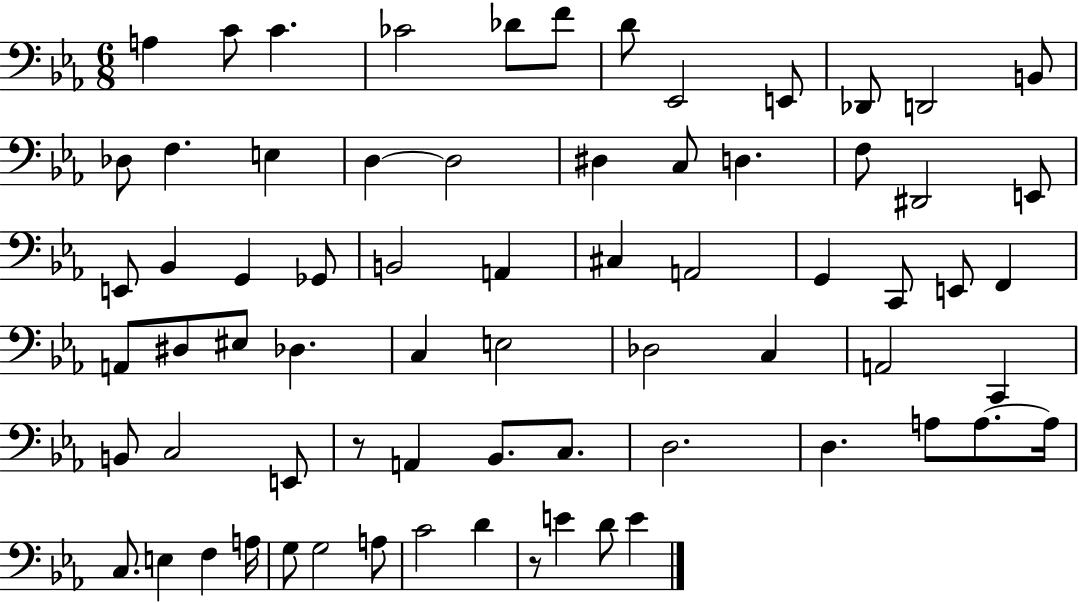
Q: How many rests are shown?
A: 2